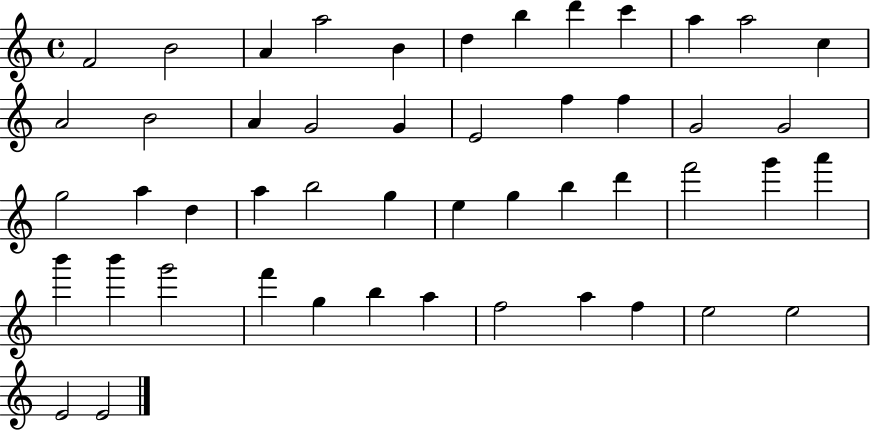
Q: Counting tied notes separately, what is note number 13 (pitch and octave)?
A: A4